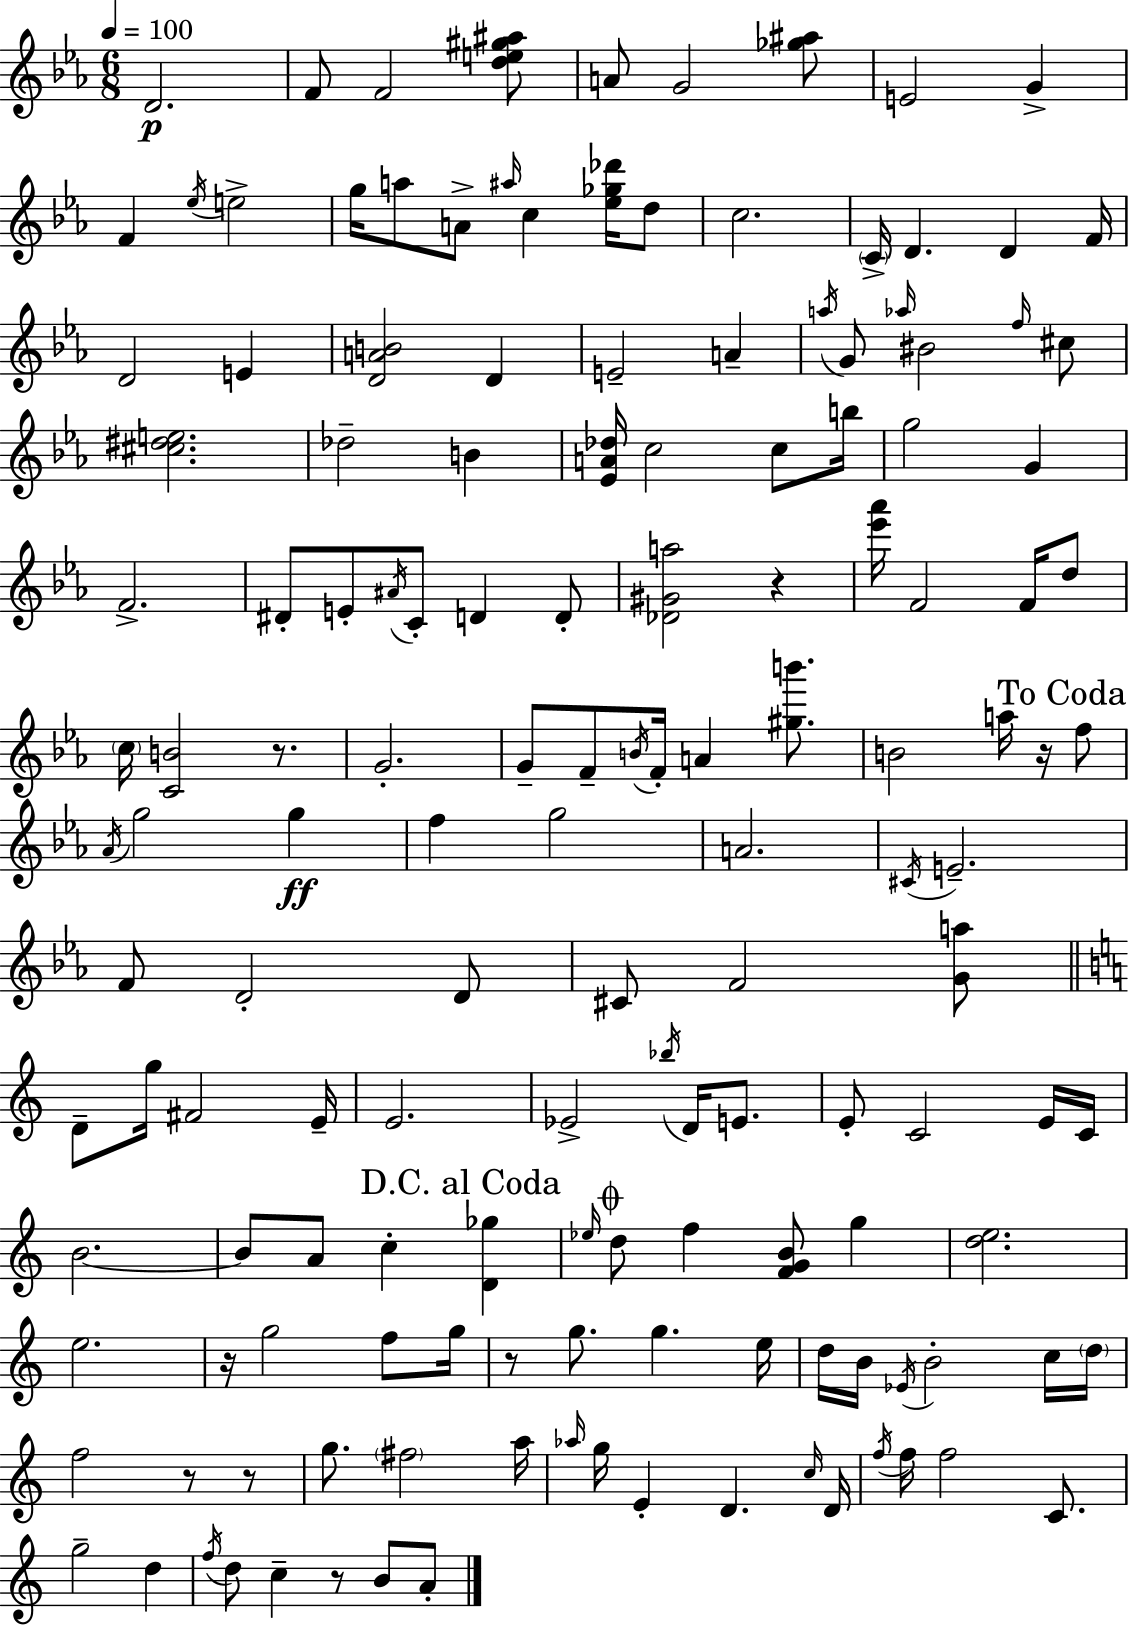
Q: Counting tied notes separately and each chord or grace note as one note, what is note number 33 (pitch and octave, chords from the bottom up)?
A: Ab5